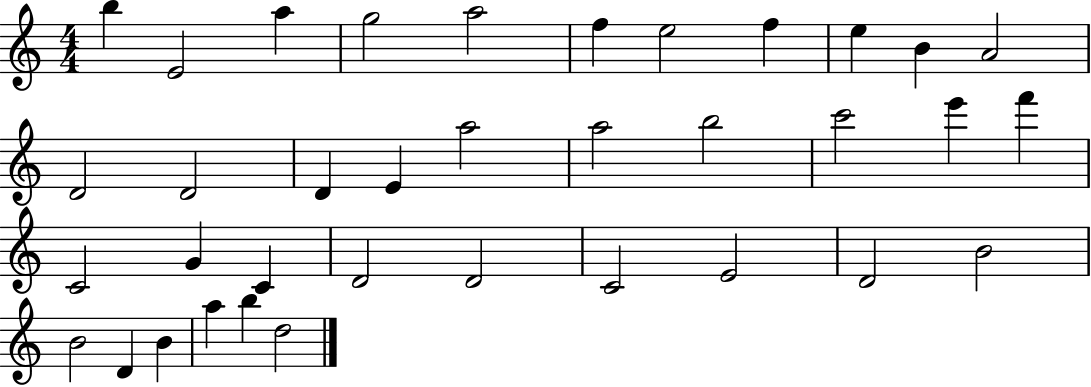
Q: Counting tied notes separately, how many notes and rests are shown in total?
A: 36